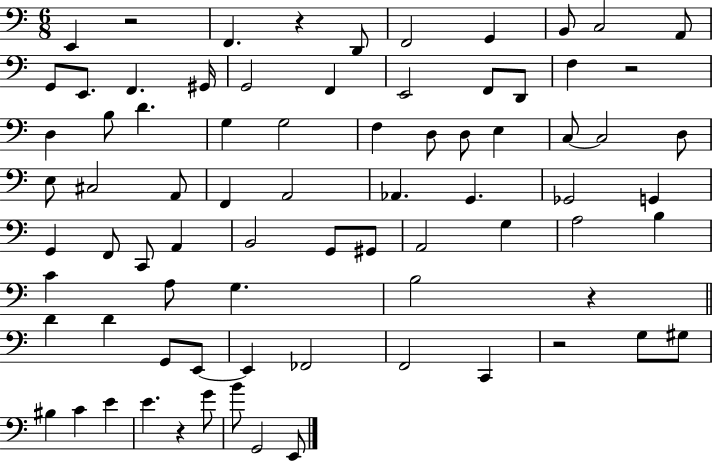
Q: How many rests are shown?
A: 6